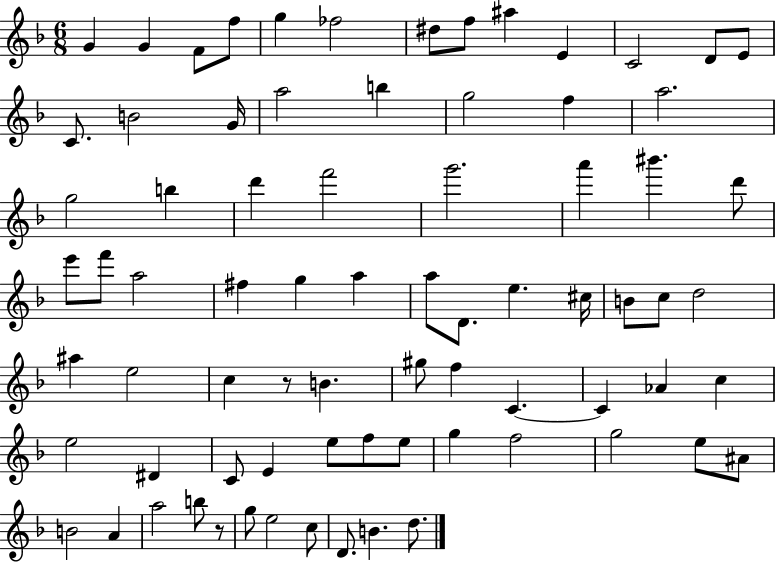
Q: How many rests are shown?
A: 2